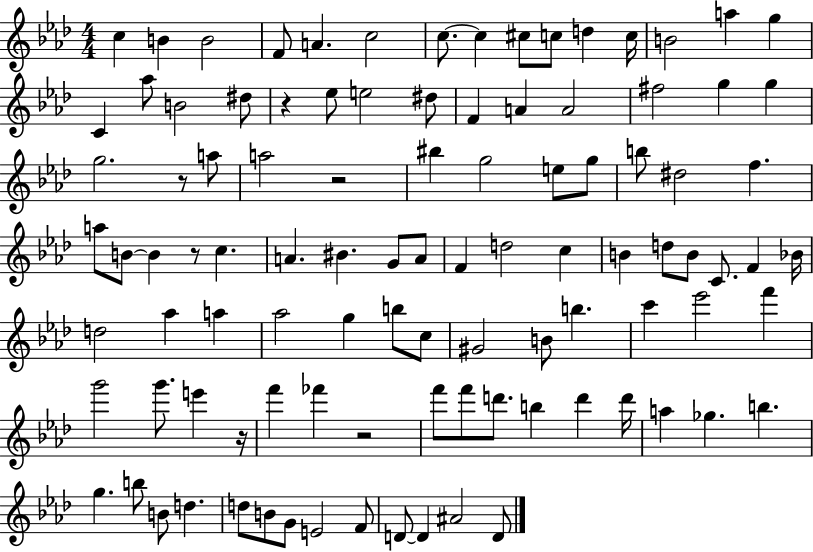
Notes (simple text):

C5/q B4/q B4/h F4/e A4/q. C5/h C5/e. C5/q C#5/e C5/e D5/q C5/s B4/h A5/q G5/q C4/q Ab5/e B4/h D#5/e R/q Eb5/e E5/h D#5/e F4/q A4/q A4/h F#5/h G5/q G5/q G5/h. R/e A5/e A5/h R/h B#5/q G5/h E5/e G5/e B5/e D#5/h F5/q. A5/e B4/e B4/q R/e C5/q. A4/q. B#4/q. G4/e A4/e F4/q D5/h C5/q B4/q D5/e B4/e C4/e. F4/q Bb4/s D5/h Ab5/q A5/q Ab5/h G5/q B5/e C5/e G#4/h B4/e B5/q. C6/q Eb6/h F6/q G6/h G6/e. E6/q R/s F6/q Fb6/q R/h F6/e F6/e D6/e. B5/q D6/q D6/s A5/q Gb5/q. B5/q. G5/q. B5/e B4/e D5/q. D5/e B4/e G4/e E4/h F4/e D4/e D4/q A#4/h D4/e